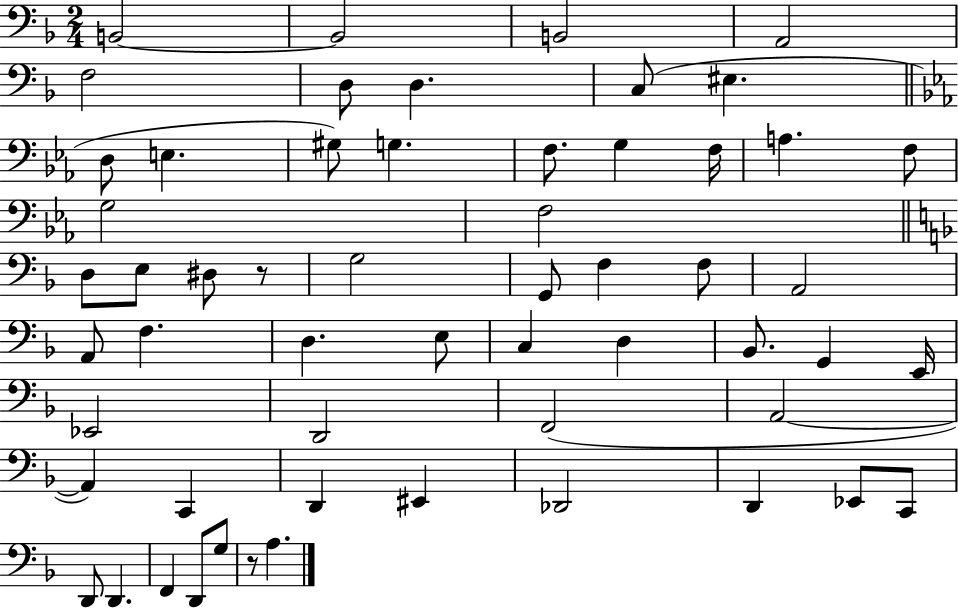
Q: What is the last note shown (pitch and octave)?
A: A3